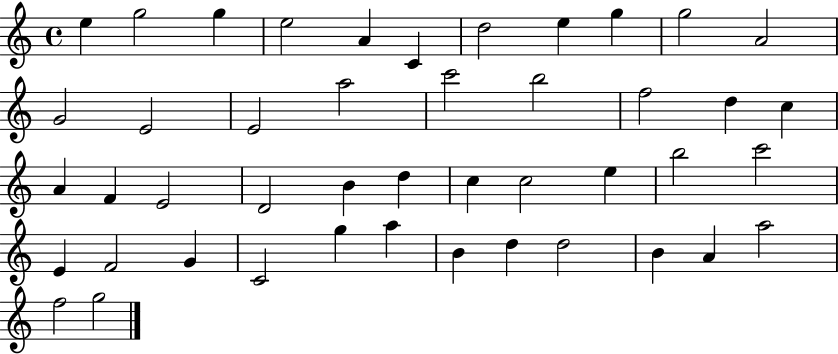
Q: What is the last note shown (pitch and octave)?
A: G5